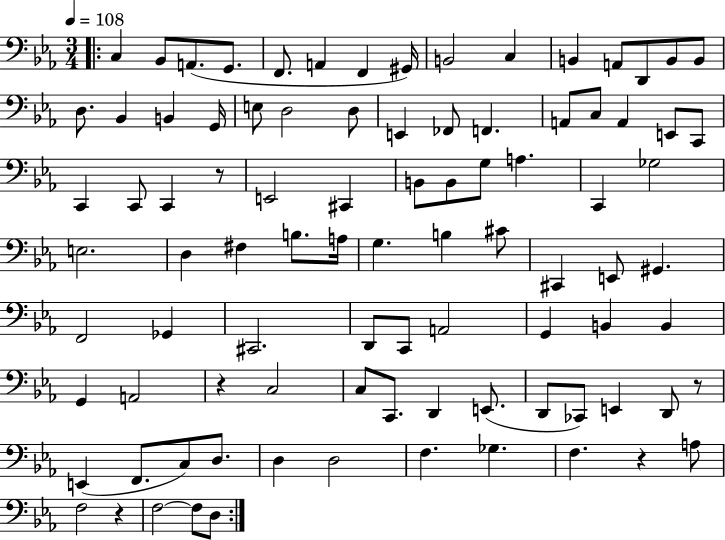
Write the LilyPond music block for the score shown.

{
  \clef bass
  \numericTimeSignature
  \time 3/4
  \key ees \major
  \tempo 4 = 108
  \repeat volta 2 { \bar ".|:" c4 bes,8 a,8.( g,8. | f,8. a,4 f,4 gis,16) | b,2 c4 | b,4 a,8 d,8 b,8 b,8 | \break d8. bes,4 b,4 g,16 | e8 d2 d8 | e,4 fes,8 f,4. | a,8 c8 a,4 e,8 c,8 | \break c,4 c,8 c,4 r8 | e,2 cis,4 | b,8 b,8 g8 a4. | c,4 ges2 | \break e2. | d4 fis4 b8. a16 | g4. b4 cis'8 | cis,4 e,8 gis,4. | \break f,2 ges,4 | cis,2. | d,8 c,8 a,2 | g,4 b,4 b,4 | \break g,4 a,2 | r4 c2 | c8 c,8. d,4 e,8.( | d,8 ces,8) e,4 d,8 r8 | \break e,4( f,8. c8) d8. | d4 d2 | f4. ges4. | f4. r4 a8 | \break f2 r4 | f2~ f8 d8 | }
}